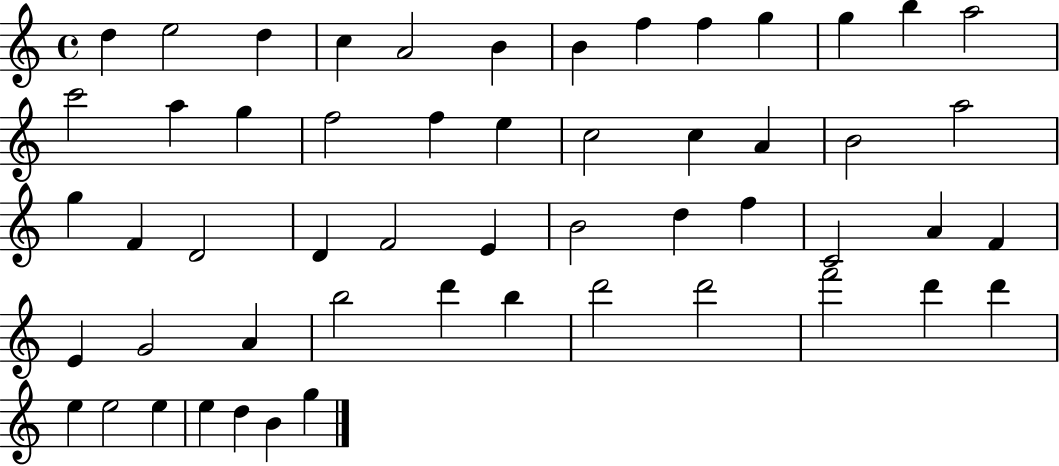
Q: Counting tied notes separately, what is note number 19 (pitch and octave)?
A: E5